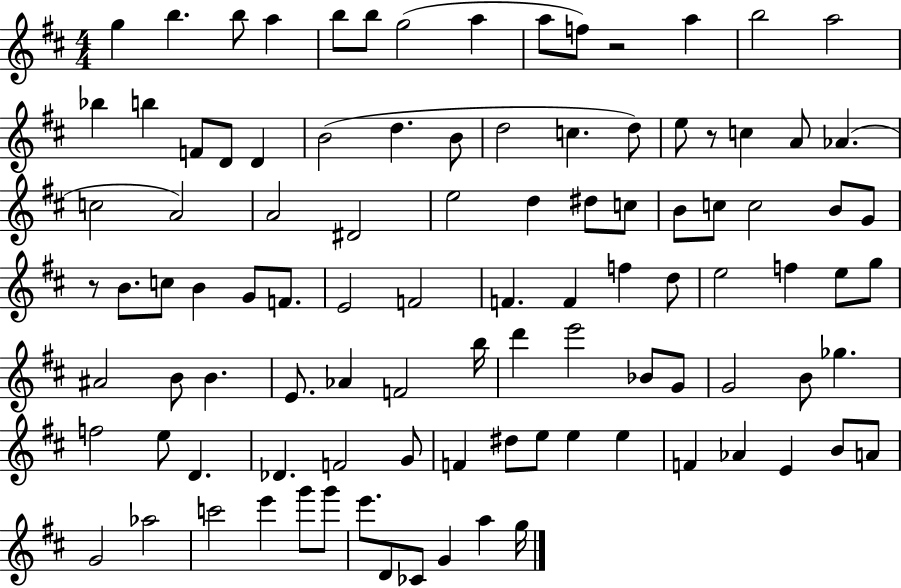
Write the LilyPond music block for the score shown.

{
  \clef treble
  \numericTimeSignature
  \time 4/4
  \key d \major
  g''4 b''4. b''8 a''4 | b''8 b''8 g''2( a''4 | a''8 f''8) r2 a''4 | b''2 a''2 | \break bes''4 b''4 f'8 d'8 d'4 | b'2( d''4. b'8 | d''2 c''4. d''8) | e''8 r8 c''4 a'8 aes'4.( | \break c''2 a'2) | a'2 dis'2 | e''2 d''4 dis''8 c''8 | b'8 c''8 c''2 b'8 g'8 | \break r8 b'8. c''8 b'4 g'8 f'8. | e'2 f'2 | f'4. f'4 f''4 d''8 | e''2 f''4 e''8 g''8 | \break ais'2 b'8 b'4. | e'8. aes'4 f'2 b''16 | d'''4 e'''2 bes'8 g'8 | g'2 b'8 ges''4. | \break f''2 e''8 d'4. | des'4. f'2 g'8 | f'4 dis''8 e''8 e''4 e''4 | f'4 aes'4 e'4 b'8 a'8 | \break g'2 aes''2 | c'''2 e'''4 g'''8 g'''8 | e'''8. d'8 ces'8 g'4 a''4 g''16 | \bar "|."
}